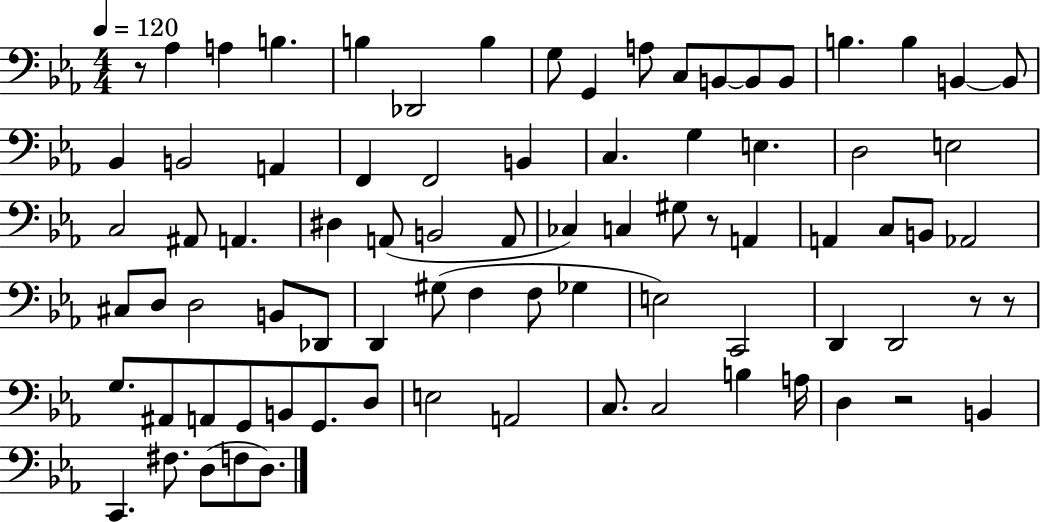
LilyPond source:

{
  \clef bass
  \numericTimeSignature
  \time 4/4
  \key ees \major
  \tempo 4 = 120
  r8 aes4 a4 b4. | b4 des,2 b4 | g8 g,4 a8 c8 b,8~ b,8 b,8 | b4. b4 b,4~ b,8 | \break bes,4 b,2 a,4 | f,4 f,2 b,4 | c4. g4 e4. | d2 e2 | \break c2 ais,8 a,4. | dis4 a,8( b,2 a,8 | ces4) c4 gis8 r8 a,4 | a,4 c8 b,8 aes,2 | \break cis8 d8 d2 b,8 des,8 | d,4 gis8( f4 f8 ges4 | e2) c,2 | d,4 d,2 r8 r8 | \break g8. ais,8 a,8 g,8 b,8 g,8. d8 | e2 a,2 | c8. c2 b4 a16 | d4 r2 b,4 | \break c,4. fis8. d8( f8 d8.) | \bar "|."
}